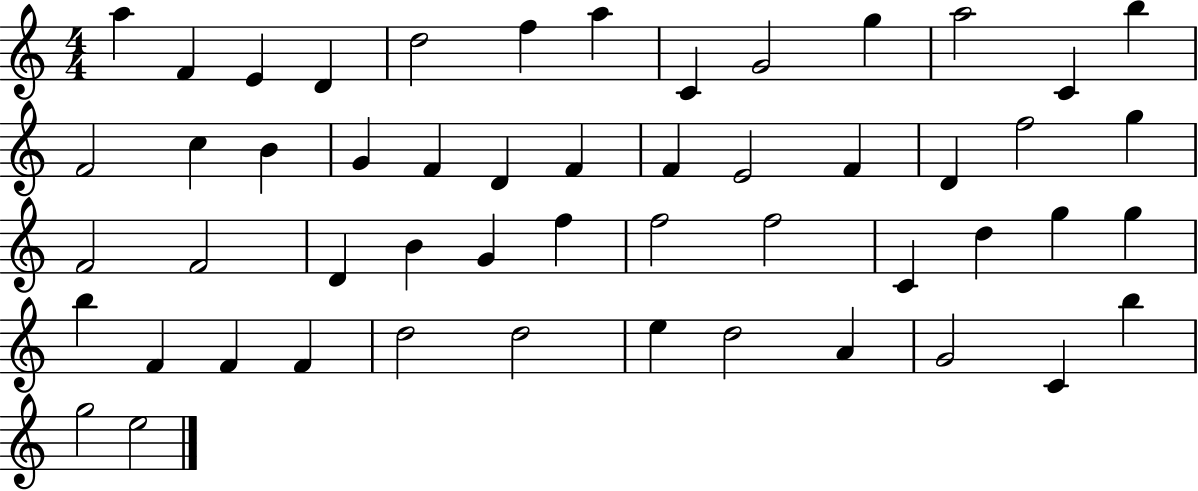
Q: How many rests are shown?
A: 0